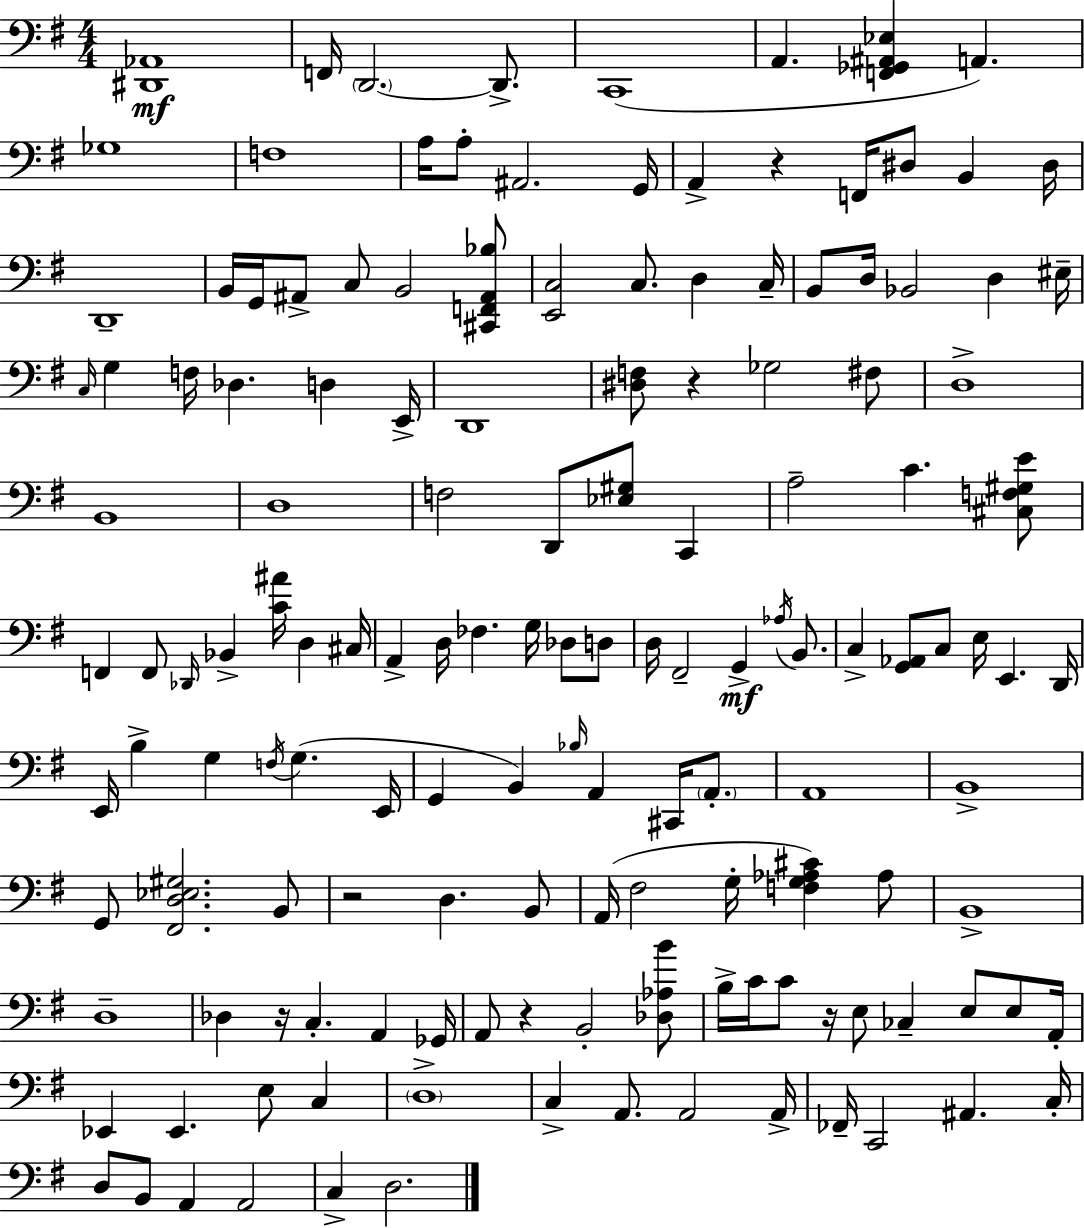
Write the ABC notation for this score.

X:1
T:
M:4/4
L:1/8
K:G clef=bass
!mf![^D,,_A,,]8 | =F,,/2 D,,6- !accent!D,,3/2 | (C,,8 | A,,3 [=F,,_G,,^A,,_E,]2 =A,,3) |
_G,8 | =F,8 | A,/2 .A, ^A,,6 G,,/2 | !accent!A,,2 z2 =F,,/2 ^D, B,,2 ^D,/2 |
!tenuto!D,,8 | B,,/2 G,,/2 !accent!^A,, C, B,,4 [^C,,=F,,^A,,_B,] | [E,,C,]4 C,3/2 D,2 !tenuto!C,/2 | B,, D,/2 _B,,4 D,2 !tenuto!^E,/2 |
{C,/2} G,2 =F,/2 _D,3 =D,2 !accent!E,,/2 | D,,8 | [^D,=F,] z2 _G,4 ^F, | !accent!D,8 |
B,,8 | D,8 | =F,4 D,, [_E,^G,] C,,2 | !tenuto!A,4 C3 [^C,=F,^G,E] |
=F,,2 =F,, {_D,,/2} !accent!_B,,2 [C^A]/2 =D,2 ^C,/2 | !accent!A,,2 D,/2 _F,3 G,/2 _D, =D, | D,/2 !tenuto!F,,4 !mf!!accent!G,,2 {/_A,/2} B,,3/2 | !accent!C,2 [G,,_A,,] C, E,/2 E,,3 D,,/2 |
E,,/2 !accent!B,2 G,2 {/=F,/2} (G,3 E,,/2 | G,,2 B,,2) {_B,/2} A,,2 ^C,,/2 .A,,3/2 | A,,8 | !accent!B,,8 |
G,, [F,,D,_E,^G,]6 B,, | z4 D,3 B,, | (A,,/2 F,4 .G,/2 [=F,G,_A,^C]2) _A, | !accent!B,,8 |
!tenuto!D,8 | _D,2 z/2 .C,3 A,,2 _G,,/2 | A,, z2 .B,,4 [_D,_A,B] | !accent!B,/2 C/2 C z/2 E, !tenuto!_C,2 E, E, .A,,/2 |
_E,,2 _E,,3 =E, C,2 | !accent!D,8 | !accent!C,2 A,,3/2 A,,4 !accent!A,,/2 | !tenuto!_F,,/2 C,,4 ^A,,3 .C,/2 |
D, B,, A,,2 A,,4 | !accent!C,2 D,6 |]